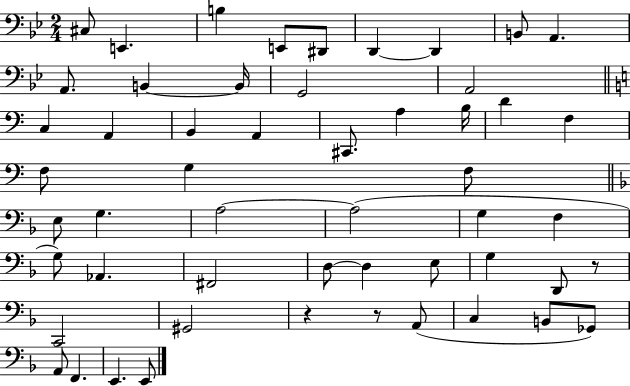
X:1
T:
M:2/4
L:1/8
K:Bb clef=bass
^C, =E,,3 | =B,2 =E,, ^D,, | D,,2- D,,2 | =B,, A,,3 |
A,,3/2 =B,,2- =B,,/2 | G,,4 | A,,4 ||
K:Am clef=bass
C,2 A,,2 | B,,2 A,,2 | ^C,,3/2 A,2 B,/2 | D2 F,2 |
F, G,2 F, ||
K:F clef=bass
E, G,3 | A,4- | (A,4 | G,2 F,2 |
G,) _A,,3 | ^F,,4 | D,- D,2 E, | G,2 D,, z |
C,,4 | ^G,,4 | z2 z (A,, | C,2 =B,, _G,,) |
A,, F,,3 | E,,3 E,, |]